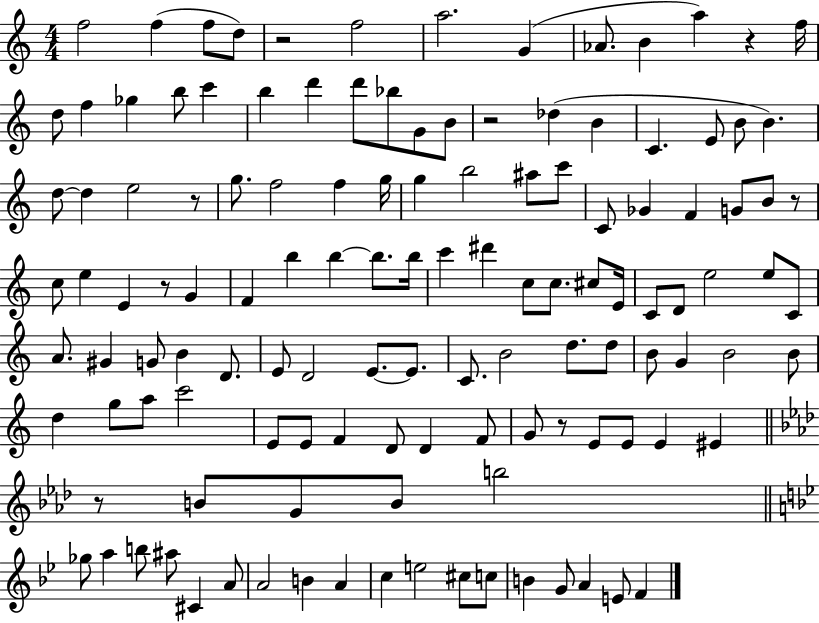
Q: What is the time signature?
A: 4/4